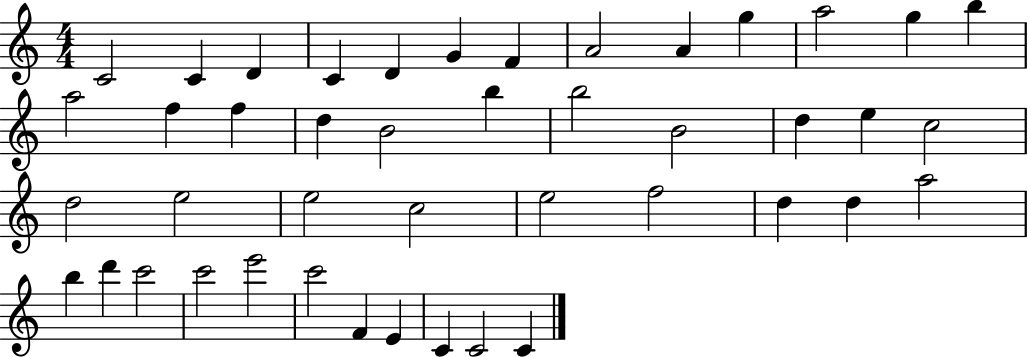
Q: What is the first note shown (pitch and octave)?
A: C4